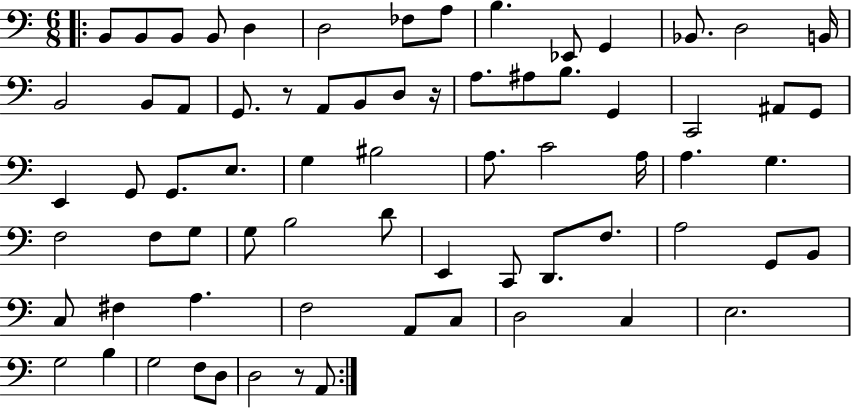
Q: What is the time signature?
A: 6/8